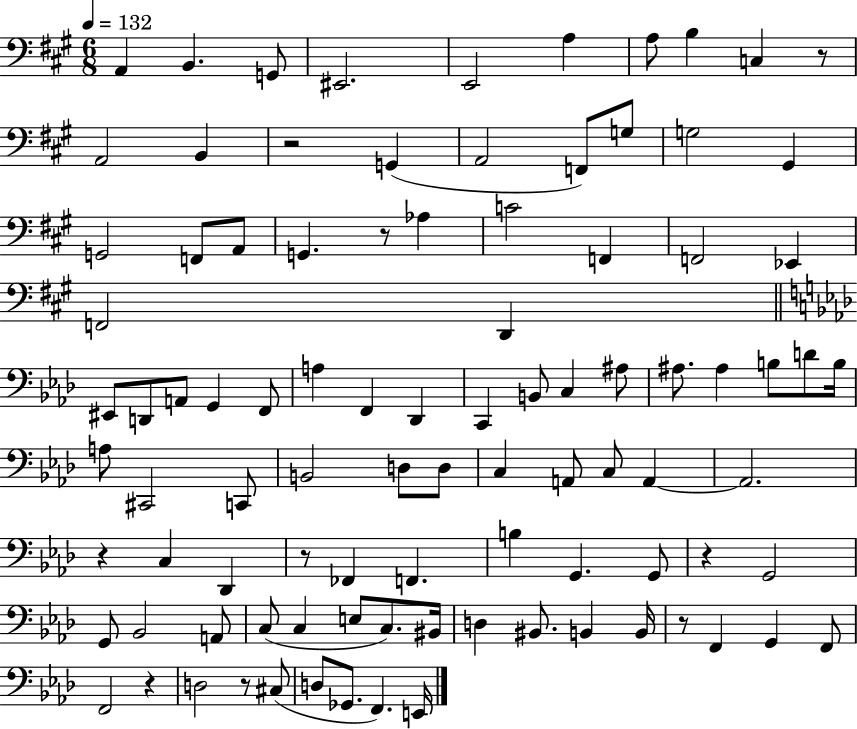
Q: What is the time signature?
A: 6/8